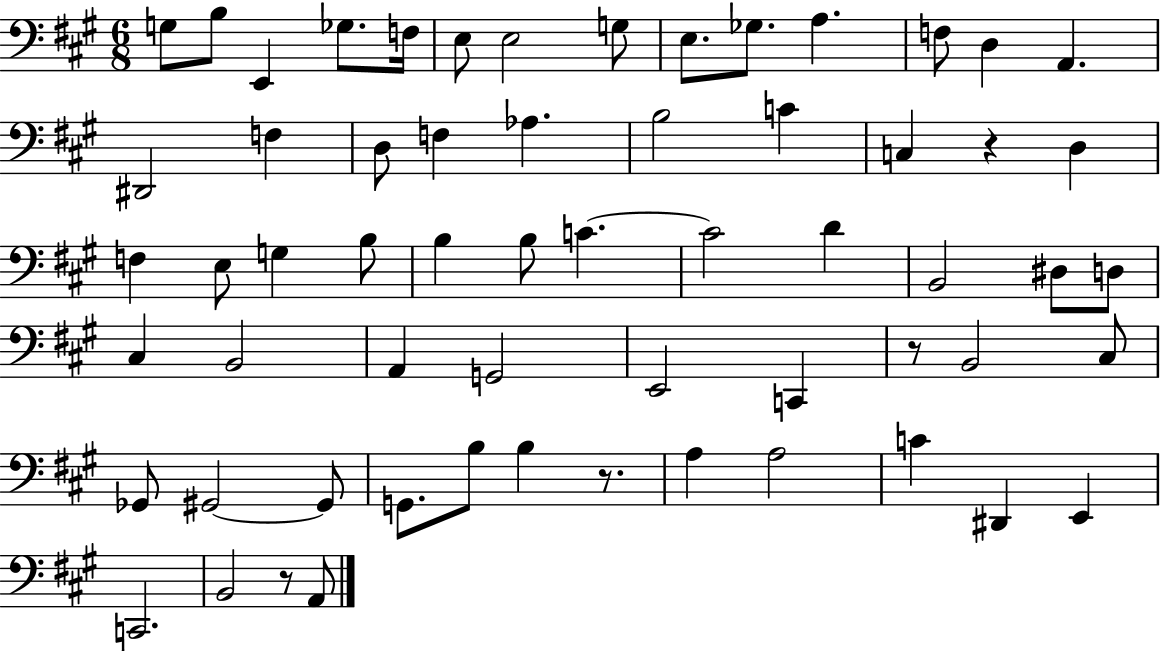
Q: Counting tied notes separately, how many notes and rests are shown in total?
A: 61